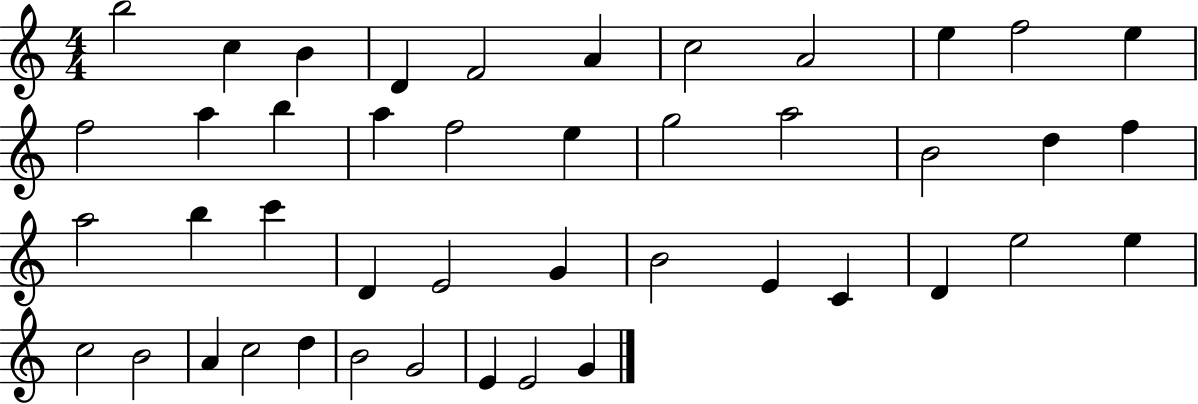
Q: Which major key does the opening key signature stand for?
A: C major